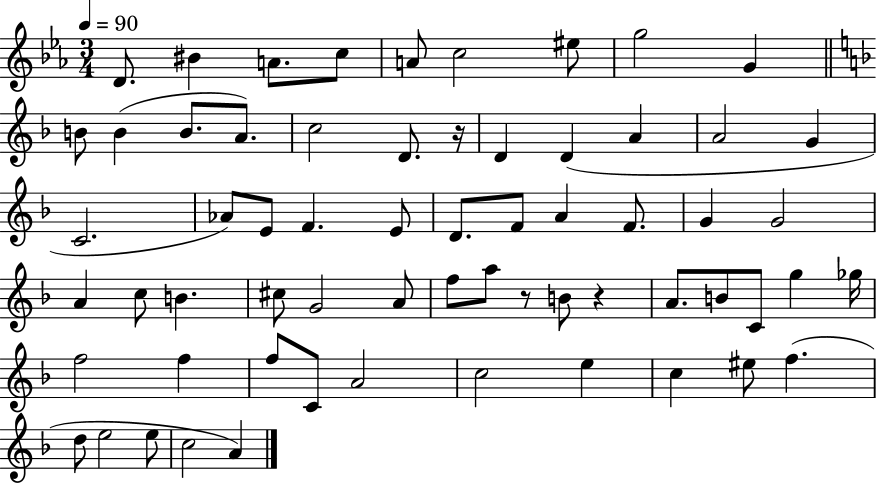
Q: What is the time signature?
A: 3/4